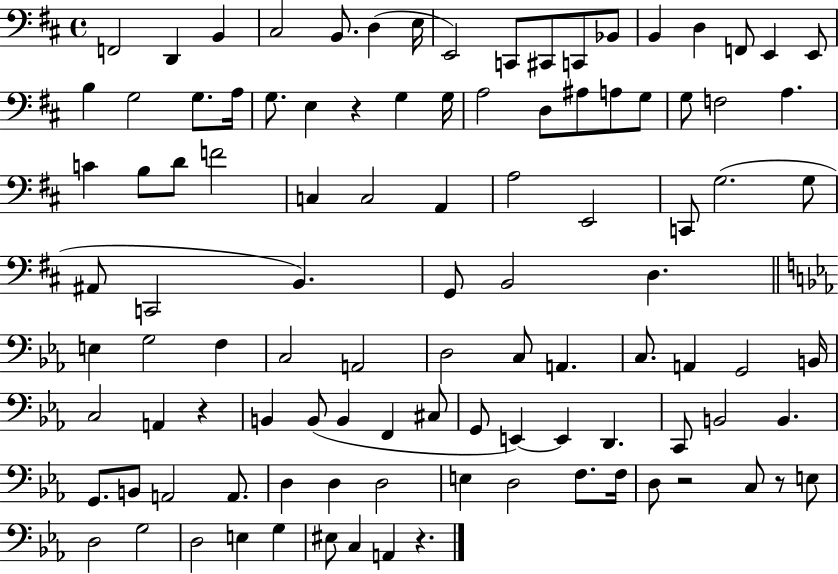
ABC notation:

X:1
T:
M:C
L:1/8
K:D clef=bass
=F,,4 D,,2 B,,2 | C,4 B,,3/2 (D,2 E,/2 | E,,4) =C,, ^C,, =C,, _B,, | B,,2 D,2 =F,, E,,2 E,, |
B,2 G,4 G,3/2 A,/2 | G,3/2 E,2 z2 G,2 G,/2 | A,4 D, ^A, =A, G, | G, =F,4 A,3 |
=C2 B, D =F4 | =C,2 =C,4 A,,2 | A,4 E,,4 | =C,, (G,6 G, |
^A,, =C,,4 B,,3) | G,, B,,4 D,3 ||
K:Eb clef=bass
=E,2 G,4 F,2 | C,4 =A,,4 | D,4 C, =A,,3 | C,3/2 =A,,2 G,,4 =B,,/2 |
C,4 =A,,2 z2 | =B,,2 (=B,, =B,,2 F,,2 ^C, | G,, =E,,2-) =E,,2 D,,3 | C,, =B,,4 =B,,3 |
G,,3/2 =B,, =A,,4 =A,,3/2 | D,2 D,2 D,4 | =E,2 D,4 F,3/2 F,/2 | D, z4 C, z =E, |
D,4 G,4 | D,4 =E,2 G,2 | ^E, C,2 =A,,2 z3 |]